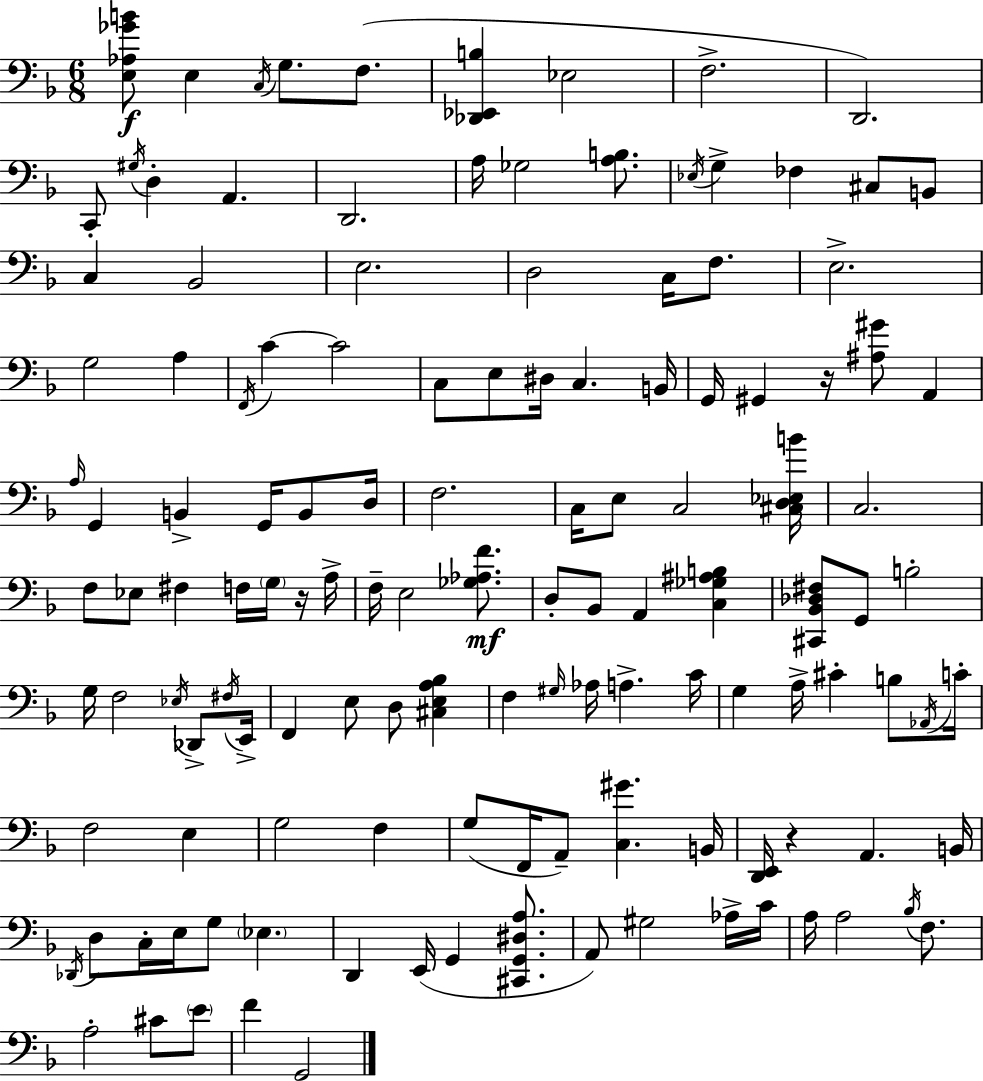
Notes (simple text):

[E3,Ab3,Gb4,B4]/e E3/q {C3/s} G3/e. F3/e. [Db2,Eb2,B3]/q Eb3/h F3/h. D2/h. C2/e {G#3/s} D3/q A2/q. D2/h. A3/s Gb3/h [A3,B3]/e. {Eb3/s} G3/q Fb3/q C#3/e B2/e C3/q Bb2/h E3/h. D3/h C3/s F3/e. E3/h. G3/h A3/q {F2/s} C4/q C4/h C3/e E3/e D#3/s C3/q. B2/s G2/s G#2/q R/s [A#3,G#4]/e A2/q {A3/s} G2/q B2/q G2/s B2/e D3/s F3/h. C3/s E3/e C3/h [C#3,D3,Eb3,B4]/s C3/h. F3/e Eb3/e F#3/q F3/s G3/s R/s A3/s F3/s E3/h [Gb3,Ab3,F4]/e. D3/e Bb2/e A2/q [C3,Gb3,A#3,B3]/q [C#2,Bb2,Db3,F#3]/e G2/e B3/h G3/s F3/h {Eb3/s} Db2/e {F#3/s} E2/s F2/q E3/e D3/e [C#3,E3,A3,Bb3]/q F3/q {G#3/s} Ab3/s A3/q. C4/s G3/q A3/s C#4/q B3/e {Ab2/s} C4/s F3/h E3/q G3/h F3/q G3/e F2/s A2/e [C3,G#4]/q. B2/s [D2,E2]/s R/q A2/q. B2/s {Db2/s} D3/e C3/s E3/s G3/e Eb3/q. D2/q E2/s G2/q [C#2,G2,D#3,A3]/e. A2/e G#3/h Ab3/s C4/s A3/s A3/h {Bb3/s} F3/e. A3/h C#4/e E4/e F4/q G2/h